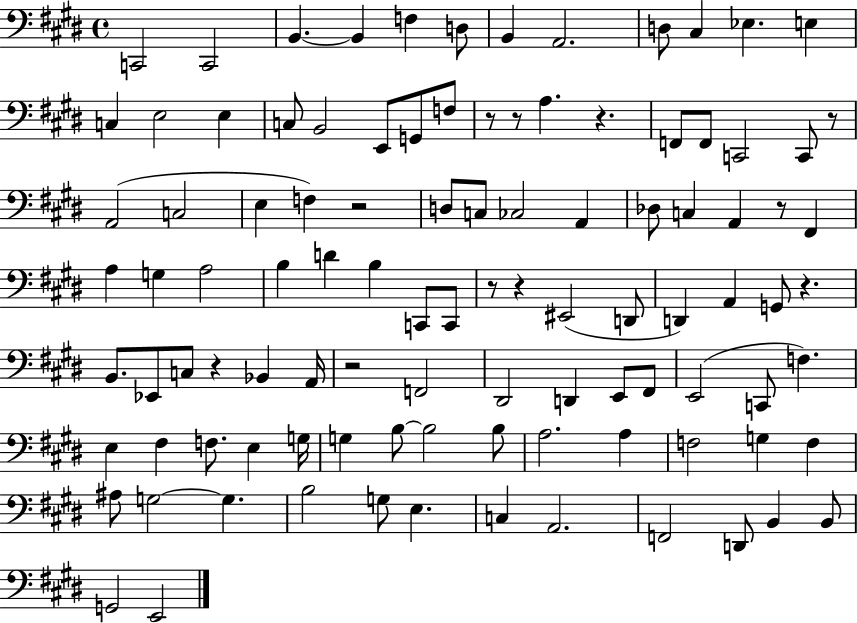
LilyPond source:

{
  \clef bass
  \time 4/4
  \defaultTimeSignature
  \key e \major
  c,2 c,2 | b,4.~ b,4 f4 d8 | b,4 a,2. | d8 cis4 ees4. e4 | \break c4 e2 e4 | c8 b,2 e,8 g,8 f8 | r8 r8 a4. r4. | f,8 f,8 c,2 c,8 r8 | \break a,2( c2 | e4 f4) r2 | d8 c8 ces2 a,4 | des8 c4 a,4 r8 fis,4 | \break a4 g4 a2 | b4 d'4 b4 c,8 c,8 | r8 r4 eis,2( d,8 | d,4) a,4 g,8 r4. | \break b,8. ees,8 c8 r4 bes,4 a,16 | r2 f,2 | dis,2 d,4 e,8 fis,8 | e,2( c,8 f4.) | \break e4 fis4 f8. e4 g16 | g4 b8~ b2 b8 | a2. a4 | f2 g4 f4 | \break ais8 g2~ g4. | b2 g8 e4. | c4 a,2. | f,2 d,8 b,4 b,8 | \break g,2 e,2 | \bar "|."
}